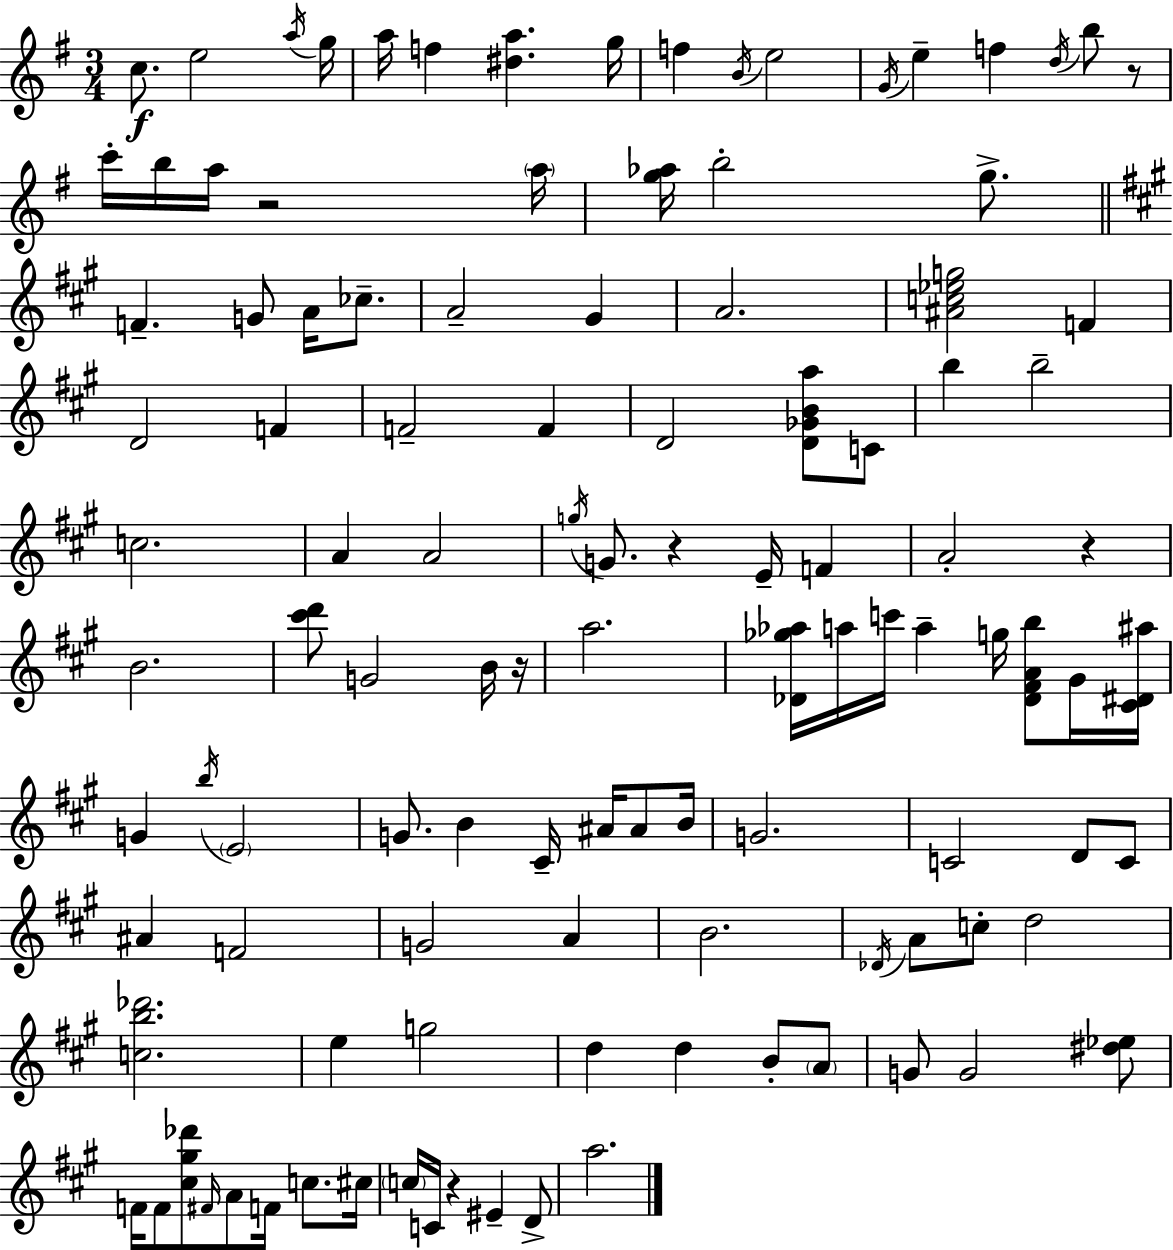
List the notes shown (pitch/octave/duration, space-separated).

C5/e. E5/h {A5/s} G5/s A5/s F5/q [D#5,A5]/q. G5/s F5/q {B4/s} E5/h {G4/s} E5/q F5/q {D5/s} B5/e R/e C6/s B5/s A5/s R/h A5/s [G5,Ab5]/s B5/h G5/e. F4/q. G4/e A4/s Cb5/e. A4/h G#4/q A4/h. [A#4,C5,Eb5,G5]/h F4/q D4/h F4/q F4/h F4/q D4/h [D4,Gb4,B4,A5]/e C4/e B5/q B5/h C5/h. A4/q A4/h {G5/s} G4/e. R/q E4/s F4/q A4/h R/q B4/h. [C#6,D6]/e G4/h B4/s R/s A5/h. [Db4,Gb5,Ab5]/s A5/s C6/s A5/q G5/s [Db4,F#4,A4,B5]/e G#4/s [C#4,D#4,A#5]/s G4/q {B5/s} E4/h G4/e. B4/q C#4/s A#4/s A#4/e B4/s G4/h. C4/h D4/e C4/e A#4/q F4/h G4/h A4/q B4/h. {Db4/s} A4/e C5/e D5/h [C5,B5,Db6]/h. E5/q G5/h D5/q D5/q B4/e A4/e G4/e G4/h [D#5,Eb5]/e F4/s F4/e [C#5,G#5,Db6]/e {F#4/s} A4/e F4/s C5/e. C#5/s C5/s C4/s R/q E#4/q D4/e A5/h.